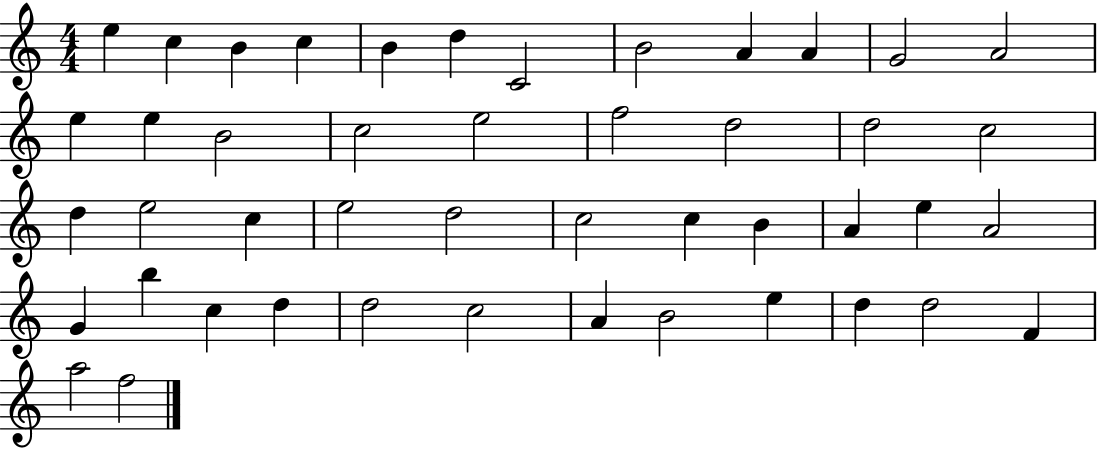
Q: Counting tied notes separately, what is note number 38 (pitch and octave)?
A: C5